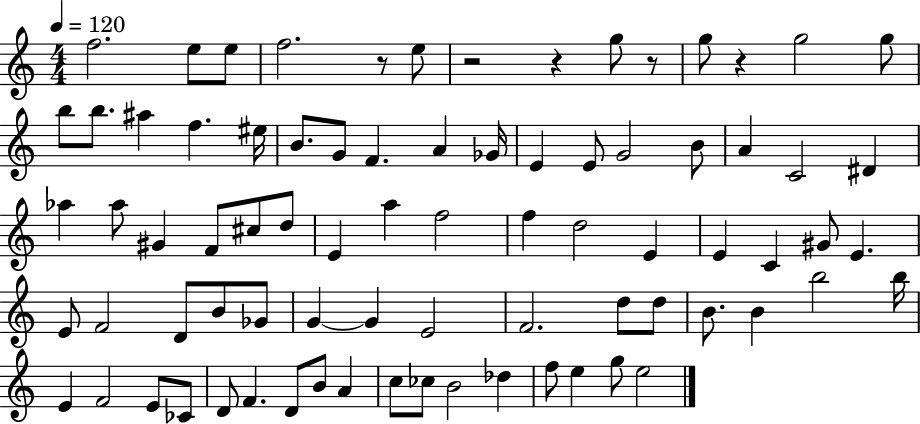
F5/h. E5/e E5/e F5/h. R/e E5/e R/h R/q G5/e R/e G5/e R/q G5/h G5/e B5/e B5/e. A#5/q F5/q. E#5/s B4/e. G4/e F4/q. A4/q Gb4/s E4/q E4/e G4/h B4/e A4/q C4/h D#4/q Ab5/q Ab5/e G#4/q F4/e C#5/e D5/e E4/q A5/q F5/h F5/q D5/h E4/q E4/q C4/q G#4/e E4/q. E4/e F4/h D4/e B4/e Gb4/e G4/q G4/q E4/h F4/h. D5/e D5/e B4/e. B4/q B5/h B5/s E4/q F4/h E4/e Cb4/e D4/e F4/q. D4/e B4/e A4/q C5/e Cb5/e B4/h Db5/q F5/e E5/q G5/e E5/h